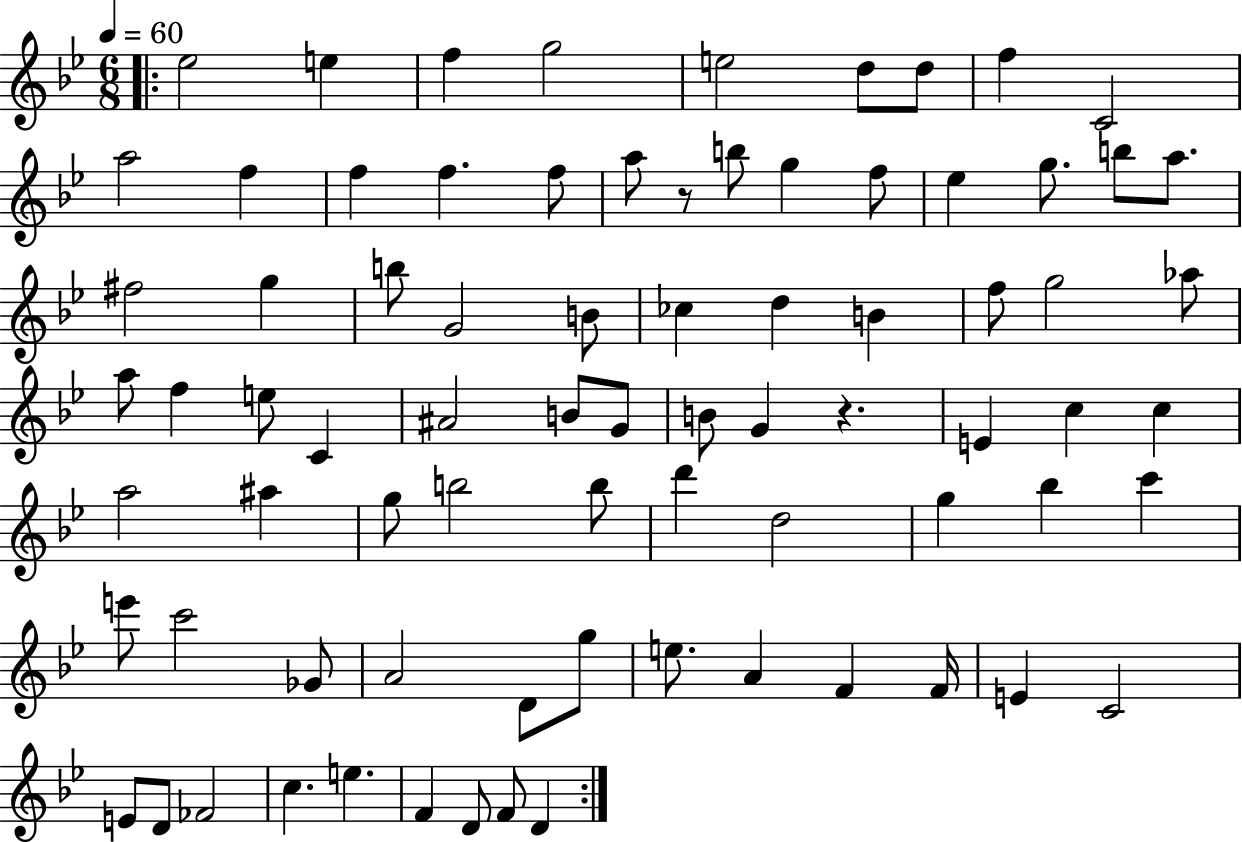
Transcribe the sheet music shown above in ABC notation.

X:1
T:
M:6/8
L:1/8
Q:1/4=60
K:Bb
|: e4 =e2 | f2 g4 | =e4 d d | f2 C4 |
a4 f2 | f2 f3 f | a z =b g2 f | e2 g3/2 =b a3/2 |
^f4 g2 | =b G4 =B | _c2 d2 =B2 | f g4 _a |
a f2 =e C2 | ^A4 =B G | =B G2 z3 | =E2 c2 c2 |
a4 ^a2 | g =b4 =b | d'2 d4 | g2 b2 c'2 |
=e' c'4 _G | A4 D g | =e3/2 A2 F2 F/2 | =E2 C4 |
=E D _F4 | c3 =e3 | F2 D F D2 :|